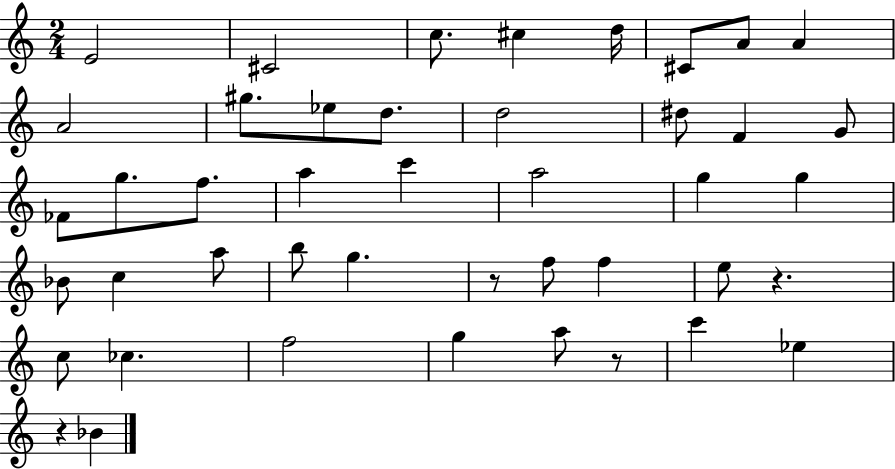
{
  \clef treble
  \numericTimeSignature
  \time 2/4
  \key c \major
  e'2 | cis'2 | c''8. cis''4 d''16 | cis'8 a'8 a'4 | \break a'2 | gis''8. ees''8 d''8. | d''2 | dis''8 f'4 g'8 | \break fes'8 g''8. f''8. | a''4 c'''4 | a''2 | g''4 g''4 | \break bes'8 c''4 a''8 | b''8 g''4. | r8 f''8 f''4 | e''8 r4. | \break c''8 ces''4. | f''2 | g''4 a''8 r8 | c'''4 ees''4 | \break r4 bes'4 | \bar "|."
}